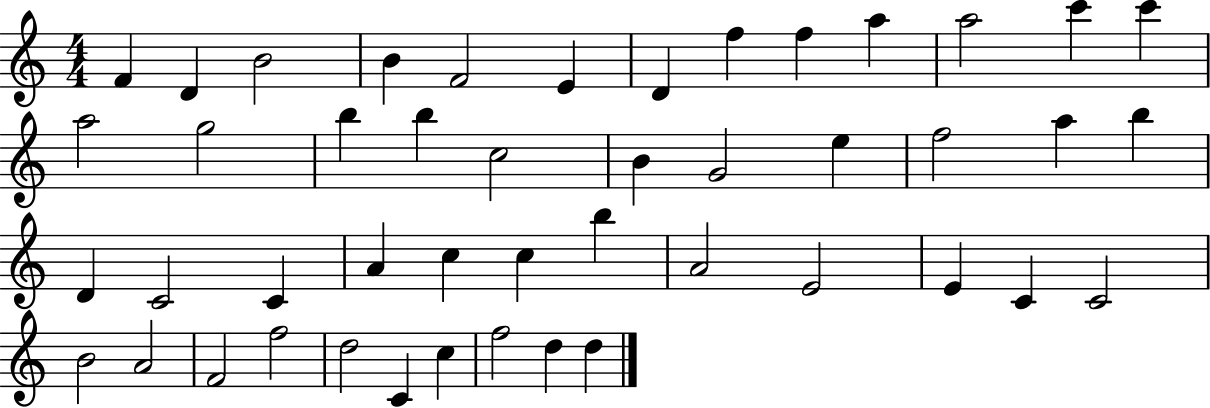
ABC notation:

X:1
T:
M:4/4
L:1/8
K:C
F2 D2 B4 | B2 F4 E2 | D2 f2 f2 a2 | a4 c'2 c'2 |
a4 g4 | b2 b2 c4 | B2 G4 e2 | f4 a2 b2 |
D2 C4 C2 | A2 c2 c2 b2 | A4 E4 | E2 C2 C4 |
B4 A4 | F4 f4 | d4 C2 c2 | f4 d2 d2 |]